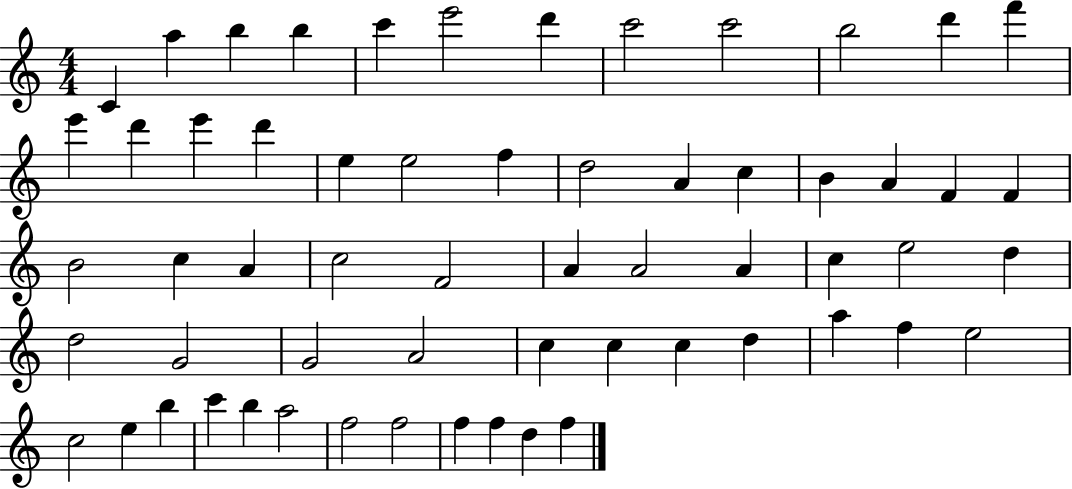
{
  \clef treble
  \numericTimeSignature
  \time 4/4
  \key c \major
  c'4 a''4 b''4 b''4 | c'''4 e'''2 d'''4 | c'''2 c'''2 | b''2 d'''4 f'''4 | \break e'''4 d'''4 e'''4 d'''4 | e''4 e''2 f''4 | d''2 a'4 c''4 | b'4 a'4 f'4 f'4 | \break b'2 c''4 a'4 | c''2 f'2 | a'4 a'2 a'4 | c''4 e''2 d''4 | \break d''2 g'2 | g'2 a'2 | c''4 c''4 c''4 d''4 | a''4 f''4 e''2 | \break c''2 e''4 b''4 | c'''4 b''4 a''2 | f''2 f''2 | f''4 f''4 d''4 f''4 | \break \bar "|."
}